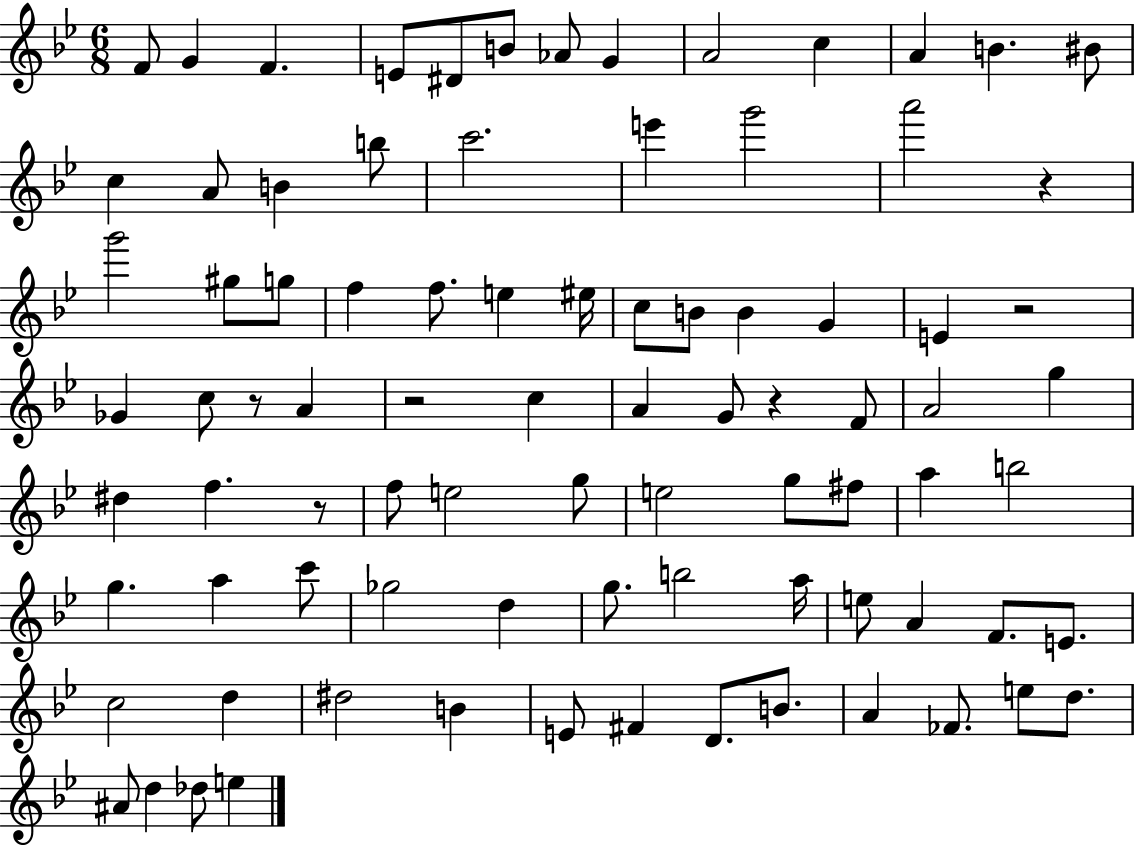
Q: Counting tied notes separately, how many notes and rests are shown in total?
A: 86